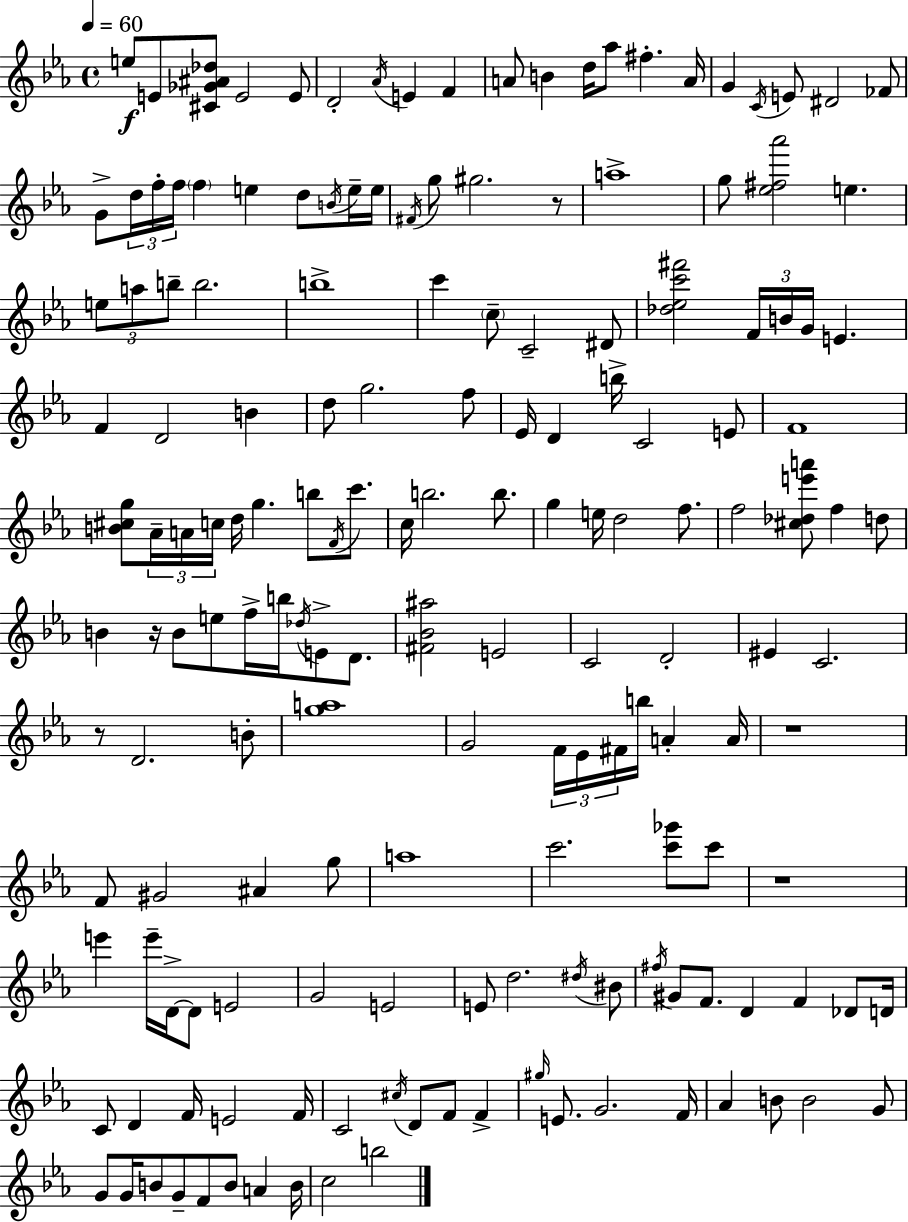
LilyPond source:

{
  \clef treble
  \time 4/4
  \defaultTimeSignature
  \key ees \major
  \tempo 4 = 60
  e''8\f e'8 <cis' ges' ais' des''>8 e'2 e'8 | d'2-. \acciaccatura { aes'16 } e'4 f'4 | a'8 b'4 d''16 aes''8 fis''4.-. a'16 | g'4 \acciaccatura { c'16 } e'8 dis'2 fes'8 | \break g'8-> \tuplet 3/2 { d''16 f''16-. f''16 } \parenthesize f''4 e''4 d''8 \acciaccatura { b'16 } e''16-- e''16 | \acciaccatura { fis'16 } g''8 gis''2. r8 | a''1-> | g''8 <ees'' fis'' aes'''>2 e''4. | \break \tuplet 3/2 { e''8 a''8 b''8-- } b''2. | b''1-> | c'''4 \parenthesize c''8-- c'2-- dis'8 | <des'' ees'' c''' fis'''>2 \tuplet 3/2 { f'16 b'16 g'16 } e'4. | \break f'4 d'2 b'4 | d''8 g''2. f''8 | ees'16 d'4 b''16-> c'2 e'8 | f'1 | \break <b' cis'' g''>8 \tuplet 3/2 { aes'16-- a'16 c''16 } d''16 g''4. b''8 \acciaccatura { f'16 } c'''8. | c''16 b''2. b''8. | g''4 e''16 d''2 f''8. | f''2 <cis'' des'' e''' a'''>8 f''4 d''8 | \break b'4 r16 b'8 e''8 f''16-> b''16 \acciaccatura { des''16 } e'8-> d'8. | <fis' bes' ais''>2 e'2 | c'2 d'2-. | eis'4 c'2. | \break r8 d'2. b'8-. | <g'' a''>1 | g'2 \tuplet 3/2 { f'16 ees'16 fis'16 } b''16 a'4-. a'16 | r1 | \break f'8 gis'2 ais'4 g''8 | a''1 | c'''2. <c''' ges'''>8 c'''8 | r1 | \break e'''4 e'''16-- d'16->~ d'8 e'2 | g'2 e'2 | e'8 d''2. \acciaccatura { dis''16 } bis'8 | \acciaccatura { fis''16 } gis'8 f'8. d'4 f'4 des'8 d'16 | \break c'8 d'4 f'16 e'2 f'16 | c'2 \acciaccatura { cis''16 } d'8 f'8 f'4-> | \grace { gis''16 } e'8. g'2. f'16 | aes'4 b'8 b'2 g'8 | \break g'8 g'16 b'8 g'8-- f'8 b'8 a'4 b'16 | c''2 b''2 | \bar "|."
}